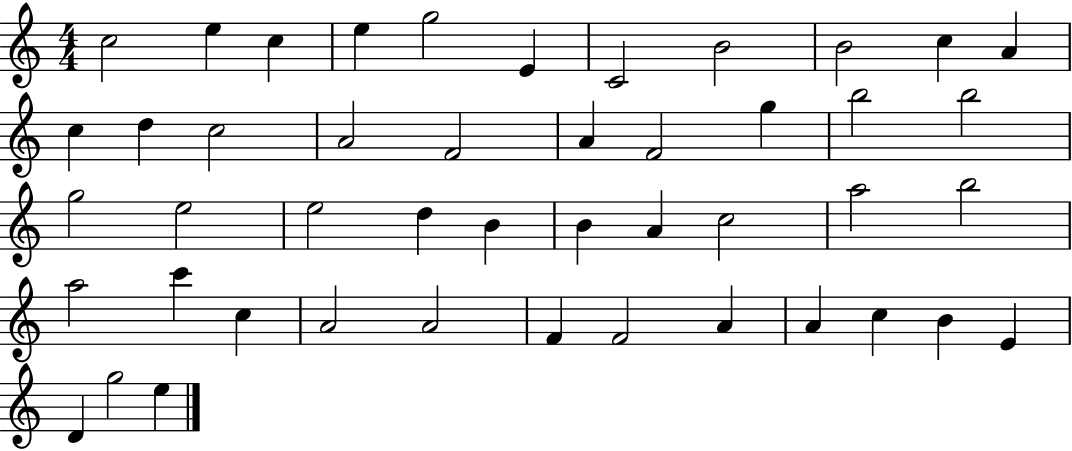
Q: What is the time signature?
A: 4/4